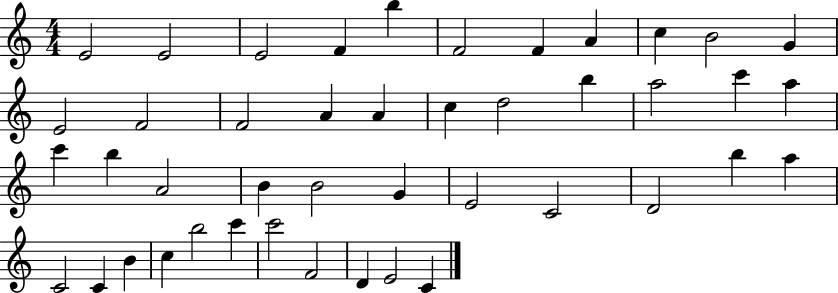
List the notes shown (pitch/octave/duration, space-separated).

E4/h E4/h E4/h F4/q B5/q F4/h F4/q A4/q C5/q B4/h G4/q E4/h F4/h F4/h A4/q A4/q C5/q D5/h B5/q A5/h C6/q A5/q C6/q B5/q A4/h B4/q B4/h G4/q E4/h C4/h D4/h B5/q A5/q C4/h C4/q B4/q C5/q B5/h C6/q C6/h F4/h D4/q E4/h C4/q